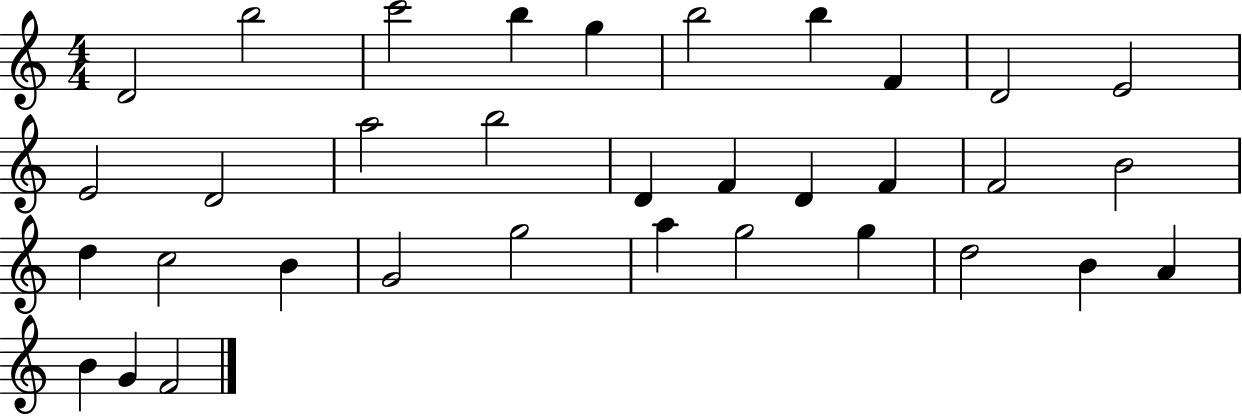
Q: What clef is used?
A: treble